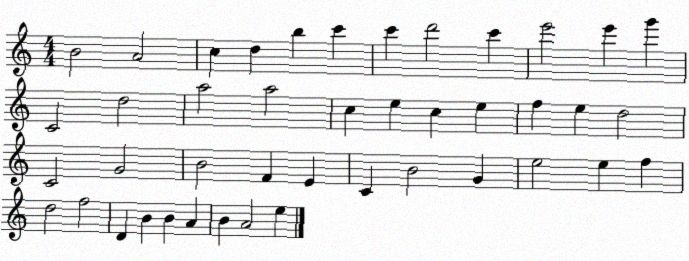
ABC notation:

X:1
T:
M:4/4
L:1/8
K:C
B4 A4 | c2 d2 b2 c'2 | c'2 d'4 c'2 | e'4 e'2 g'2 |
C4 d4 | a4 a4 | c2 e2 c2 e2 | f2 e2 d4 |
C4 G4 | B4 F2 E2 | C2 B4 G2 | e4 e2 f2 |
d4 f4 | D2 B2 B2 A2 | B2 A4 e2 |]